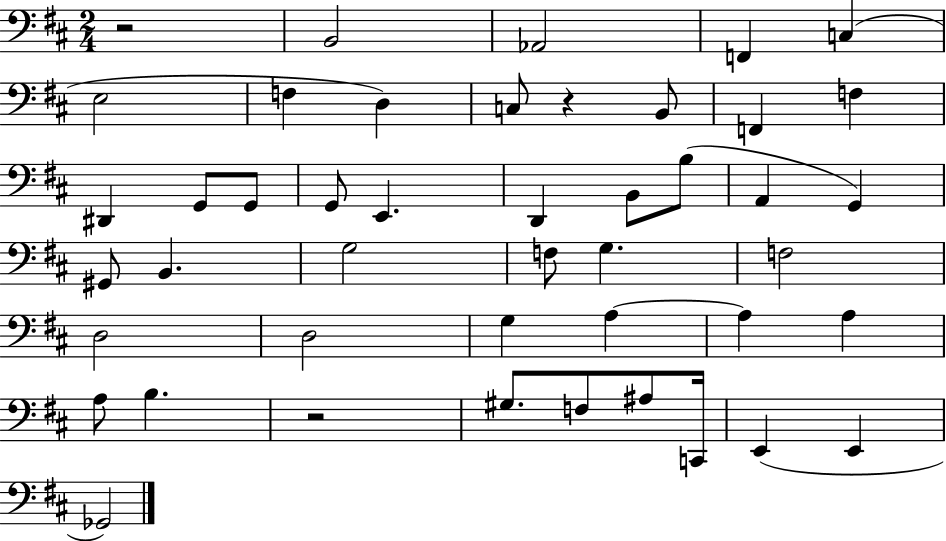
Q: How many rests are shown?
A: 3